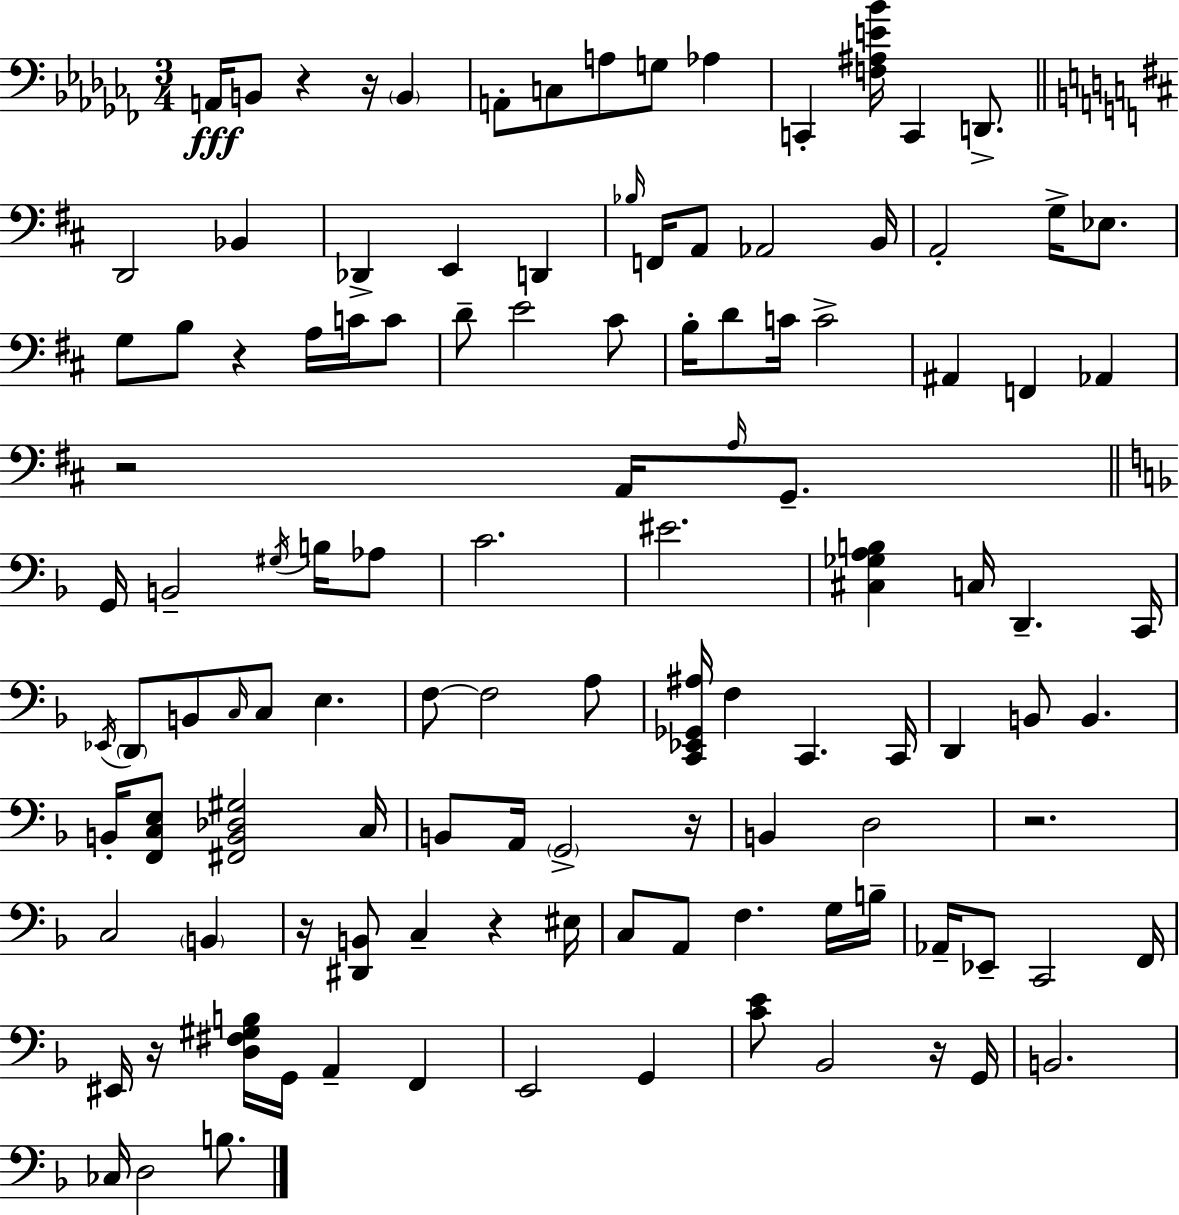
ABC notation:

X:1
T:
M:3/4
L:1/8
K:Abm clef=bass
!fff!=A,,/2 =B,, z2 z/2 =B,,2 | .=A,, =C, =A, =G, _A,2 | .=C,,2 [=F,^A,=EB]/2 =C,,2 !accent!=D,,3/2 ||
K:D clef=bass
D,,4 _B,,2 | !accent!_D,,2 E,,2 =D,,2 | {_B,/2} =F,,/2 A,, _A,,4 =B,,/2 | .A,,4 !accent!G,/2 _E,3/2 |
G, B, z2 A,/2 =C/2 =C | !tenuto!D E4 C | .B,/2 D =C/2 !accent!=C4 | ^A,,2 =F,,2 _A,,2 |
z4 A,,/2 {A,/2} !tenuto!G,,3/2 ||
K:Dm clef=bass
G,,/2 !tenuto!=B,,4 {/^G,/2} =B,/2 _A, | C6 | ^E6 | [^C,_G,A,=B,]2 =C,/2 !tenuto!D,,3 =C,,/2 |
{/_E,,/2} D,, =B,, {C,/2} C, =E,3 | F,- F,4 A, | [C,,_E,,_G,,^A,]/2 F,2 C,,3 C,,/2 | D,,2 =B,, =B,,3 |
.=B,,/2 [F,,C,E,] [^F,,=B,,_D,^G,]4 C,/2 | =B,, A,,/2 !accent!G,,4 z/2 | =B,,2 D,4 | z6 |
C,4 =B,,2 | z/2 [^D,,=B,,] !tenuto!C,2 z2 ^E,/2 | C, A,, F,3 G,/2 !tenuto!=B,/2 | !tenuto!_A,,/2 !tenuto!_E,, C,,4 F,,/2 |
^E,,/2 z/2 [D,^F,^G,=B,]/2 =G,,/2 !tenuto!A,,2 =F,,2 | E,,4 G,,2 | [CE] B,,4 z/2 G,,/2 | =B,,6 |
_C,/2 D,4 =B,3/2 |]